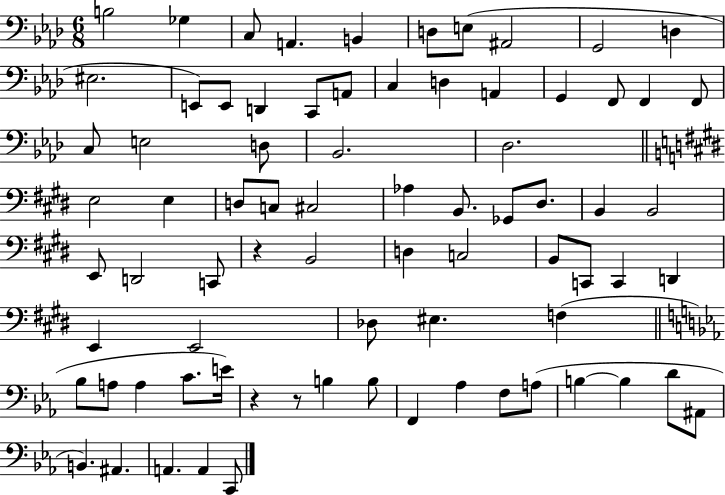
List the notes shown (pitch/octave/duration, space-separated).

B3/h Gb3/q C3/e A2/q. B2/q D3/e E3/e A#2/h G2/h D3/q E#3/h. E2/e E2/e D2/q C2/e A2/e C3/q D3/q A2/q G2/q F2/e F2/q F2/e C3/e E3/h D3/e Bb2/h. Db3/h. E3/h E3/q D3/e C3/e C#3/h Ab3/q B2/e. Gb2/e D#3/e. B2/q B2/h E2/e D2/h C2/e R/q B2/h D3/q C3/h B2/e C2/e C2/q D2/q E2/q E2/h Db3/e E#3/q. F3/q Bb3/e A3/e A3/q C4/e. E4/s R/q R/e B3/q B3/e F2/q Ab3/q F3/e A3/e B3/q B3/q D4/e A#2/e B2/q. A#2/q. A2/q. A2/q C2/e